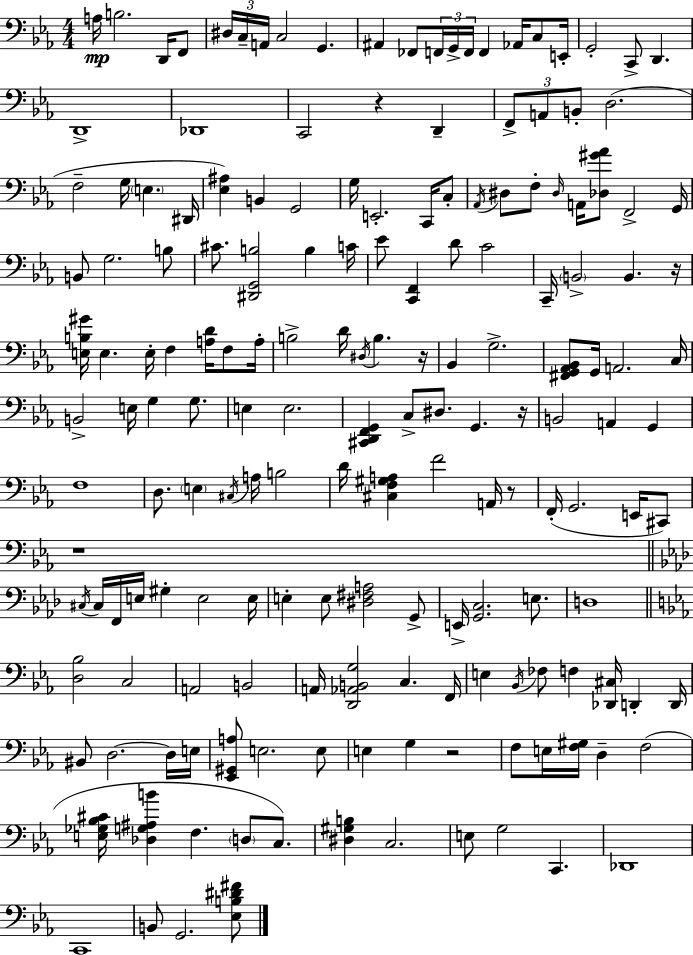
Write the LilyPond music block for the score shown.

{
  \clef bass
  \numericTimeSignature
  \time 4/4
  \key ees \major
  a16\mp b2. d,16 f,8 | \tuplet 3/2 { dis16 c16-- a,16 } c2 g,4. | ais,4 fes,8 \tuplet 3/2 { f,16 g,16-> f,16 } f,4 aes,16 c8 e,16-. | g,2-. c,8-> d,4. | \break d,1-> | des,1 | c,2 r4 d,4-- | \tuplet 3/2 { f,8-> a,8 b,8-. } d2.( | \break f2-- g16 \parenthesize e4. dis,16 | <ees ais>4) b,4 g,2 | g16 e,2.-. c,16 c8-. | \acciaccatura { aes,16 } dis8 f8-. \grace { dis16 } a,16 <des gis' aes'>8 f,2-> g,16 | \break b,8 g2. b8 | cis'8. <dis, g, b>2 b4 c'16 | ees'8 <c, f,>4 d'8 c'2 | c,16-- \parenthesize b,2-> b,4. r16 | \break <e b gis'>16 e4. e16-. f4 <a d'>16 f8 a16-. | b2-> d'16 \acciaccatura { dis16 } b4. r16 | bes,4 g2.-> | <fis, g, aes, bes,>8 g,16 a,2. c16 | \break b,2-> e16 g4 g8. | e4 e2. | <cis, d, f, g,>4 c8-> dis8. g,4. r16 | b,2 a,4 g,4 | \break f1 | d8. \parenthesize e4 \acciaccatura { cis16 } a16 b2 | d'16 <cis f gis a>4 f'2 a,16 r8 | f,16-.( g,2. e,16 cis,8) | \break r1 | \bar "||" \break \key aes \major \acciaccatura { cis16 } cis16 f,16 e16 gis4-. e2 e16 | e4-. e8 <dis fis a>2 g,8-> | e,16-> <g, c>2. e8. | d1 | \break \bar "||" \break \key c \minor <d bes>2 c2 | a,2 b,2 | a,16 <d, aes, b, g>2 c4. f,16 | e4 \acciaccatura { bes,16 } fes8 f4 <des, cis>16 d,4-. d,16 | \break bis,8 d2.~ d16 e16 | <ees, gis, a>8 e2. e8 | e4 g4 r2 | f8 e16 <f gis>16 d4-- f2( | \break <e ges bes cis'>16 <des g ais b'>4 f4. \parenthesize d8 c8.) | <dis gis b>4 c2. | e8 g2 c,4. | des,1 | \break c,1 | b,8 g,2. <ees b dis' fis'>8 | \bar "|."
}